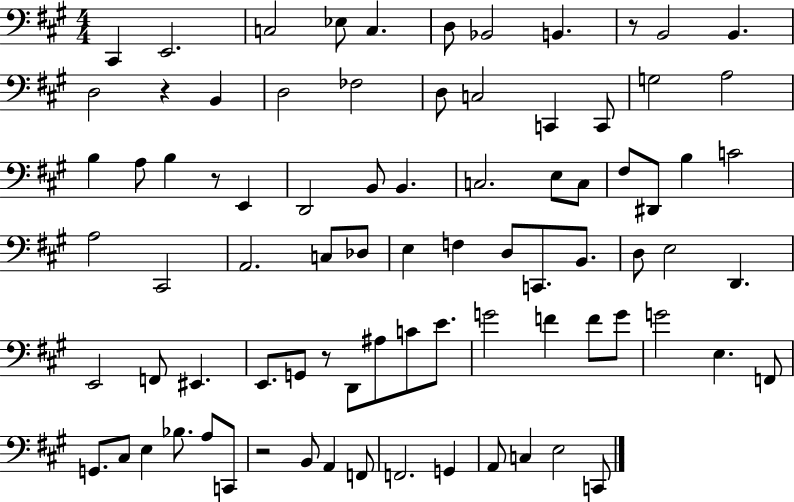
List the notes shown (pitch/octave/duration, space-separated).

C#2/q E2/h. C3/h Eb3/e C3/q. D3/e Bb2/h B2/q. R/e B2/h B2/q. D3/h R/q B2/q D3/h Fb3/h D3/e C3/h C2/q C2/e G3/h A3/h B3/q A3/e B3/q R/e E2/q D2/h B2/e B2/q. C3/h. E3/e C3/e F#3/e D#2/e B3/q C4/h A3/h C#2/h A2/h. C3/e Db3/e E3/q F3/q D3/e C2/e. B2/e. D3/e E3/h D2/q. E2/h F2/e E#2/q. E2/e. G2/e R/e D2/e A#3/e C4/e E4/e. G4/h F4/q F4/e G4/e G4/h E3/q. F2/e G2/e. C#3/e E3/q Bb3/e. A3/e C2/e R/h B2/e A2/q F2/e F2/h. G2/q A2/e C3/q E3/h C2/e